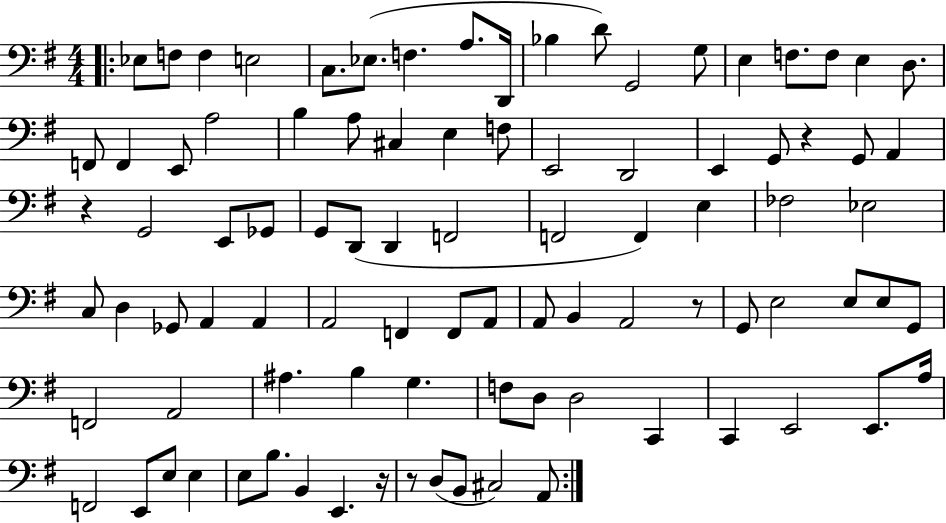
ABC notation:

X:1
T:
M:4/4
L:1/8
K:G clef=bass
|: _E, =F, =F,2 =E,4 | C,3/2 (_E,3/2 =F,3 A,3/2 D,,/2 | _B,2 D) G,,4 G, | E,2 =F,3/2 =F, E,2 D,3/2 |
=F,, =F,,2 E,, A,4 | B,2 A, ^C,2 E,2 =F, | E,,4 D,,4 | E,,2 G,, z2 G,, A,,2 |
z2 G,,4 E,, _G,, | G,, (D,, D,,2 =F,,4 | =F,,4 =F,,2) E,2 | _F,4 _E,4 |
C, D,2 _G,, A,,2 A,,2 | A,,4 =F,,2 =F,, A,, | A,, B,,2 A,,4 z | G,, E,4 E, E, G,, |
=F,,4 A,,4 | ^A,3 B,2 G,3 | =F, D, D,4 C,,2 | C,,2 E,,4 E,,3/2 A,/2 |
=F,,4 E,, E, E,2 | E, B,3/2 B,,2 E,,3 z/2 | z (D, B,, ^C,4) A,, :|